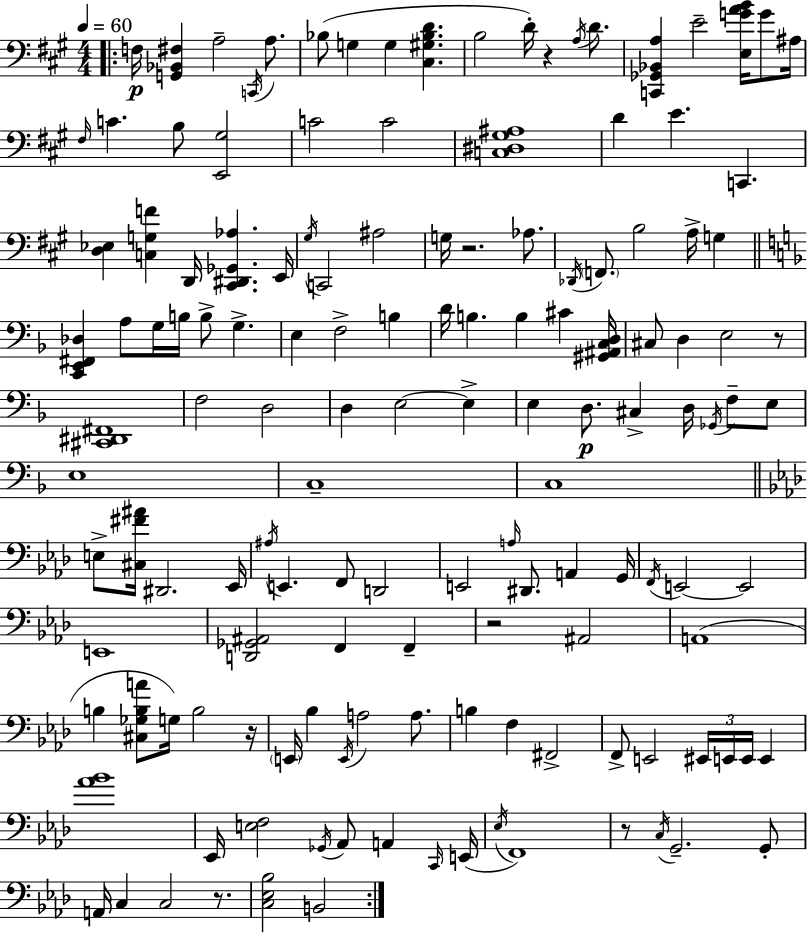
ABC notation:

X:1
T:
M:4/4
L:1/8
Q:1/4=60
K:A clef=bass
|: !p!=F,/2 [=G,,_B,,^F,]2 !tenuto!A,4 {/=C,,/2} A,3/2 | (_B, =G,2 =G,2 [C,^G,_B,D]3 | B,4 .D/2) z2 {/A,/2} D3/2 | [=C,,_G,,_B,,A,]2 !tenuto!E4 [E,=GA=B]/2 =G ^A,/2 |
{F,/2} =C3 B, [E,,G,]4 | =C4 =C4 | [=C,^D,G,^A,]8 | D2 E3 =C,,3 |
[D,_E,]2 [=C,=G,=F]2 D,,/2 [^C,,^D,,_G,,_A,]3 =E,,/2 | {/G,/2} =C,,4 ^A,4 | =G,/2 z6 _A,3/2 | {/_D,,/2} =F,,3/2 B,4 !accent!A,/2 =G,2 ||
K:Dm clef=bass
[C,,E,,^F,,_D,]2 A, G,/2 =B,/2 !accent!=B, !accent!G,3 | E,2 !accent!F,4 =B,2 | D/2 =B,3 =B,2 ^C2 [^G,,^A,,=C,D,]/2 | ^C, D,2 E,4 z |
[^C,,^D,,^F,,]8 | F,4 D,4 | D,2 E,4- !accent!E,2 | E,2 !p!D,3/2 !accent!^C,2 D,/2 {/_G,,/2} !tenuto!F, E, |
E,8 | !tenuto!C,8 | C,8 ||
K:Ab clef=bass
!accent!=E, [^C,^F^A]/2 ^D,,6 _E,,/2 | {/^A,/2} =E,,3 F,, =D,,4 | =E,,4 {=A,/2} ^D,,3/2 =A,,2 G,,/2 | {/F,,/2} =E,,4- =E,,4 |
=E,,8 | [=D,,_G,,^A,,]4 F,,2 !tenuto!F,,2 | z4 ^A,,4 | (=A,,8 |
=B,2 [^C,_G,=B,=A] =G,/2) =B,4 z/2 | =E,,/2 B,2 {/=E,,/2} =A,4 =A,3/2 | =B,2 F,2 !accent!^F,,4 | !accent!F,, =E,,4 (3^E,,/2 =E,,/2 =E,,/2 =E,,2 |
[AB]8 | E,,/2 [=E,F,]4 {/_G,,/2} A,, =A,,2 {C,,/2} (=E,,/2 | {/E,/2} F,,8) | z {/C,/2} !tenuto!G,,6 .G,, |
=A,,/2 C,2 C,4 z3/2 | [C,E,B,]4 =B,,4 :|